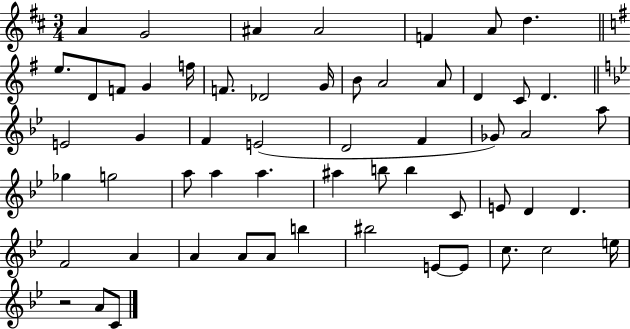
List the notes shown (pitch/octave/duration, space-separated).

A4/q G4/h A#4/q A#4/h F4/q A4/e D5/q. E5/e. D4/e F4/e G4/q F5/s F4/e. Db4/h G4/s B4/e A4/h A4/e D4/q C4/e D4/q. E4/h G4/q F4/q E4/h D4/h F4/q Gb4/e A4/h A5/e Gb5/q G5/h A5/e A5/q A5/q. A#5/q B5/e B5/q C4/e E4/e D4/q D4/q. F4/h A4/q A4/q A4/e A4/e B5/q B#5/h E4/e E4/e C5/e. C5/h E5/s R/h A4/e C4/e